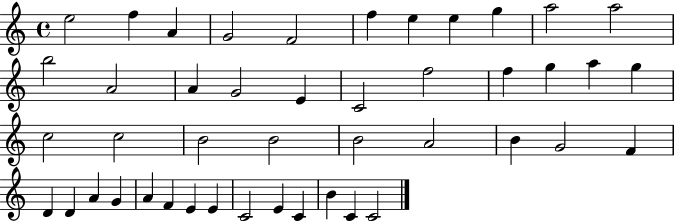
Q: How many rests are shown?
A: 0